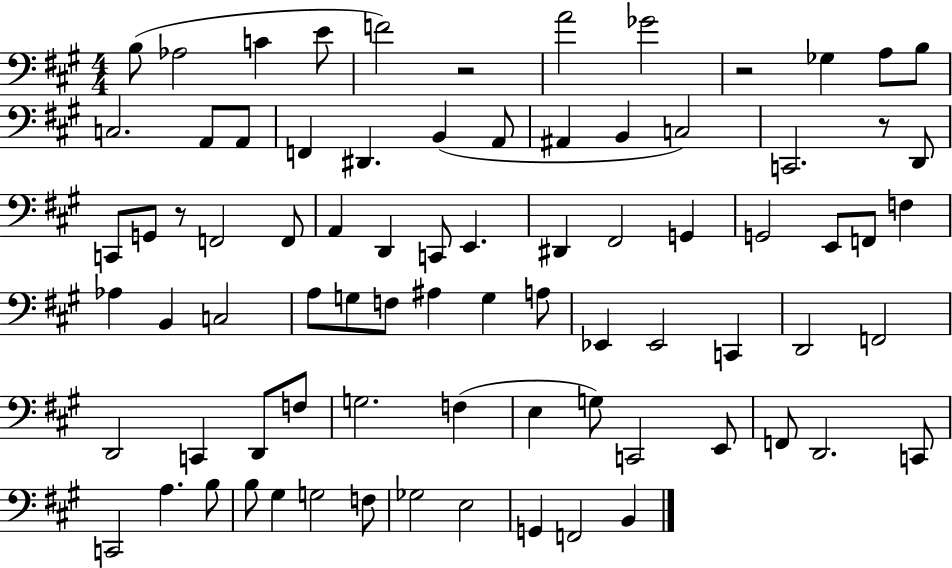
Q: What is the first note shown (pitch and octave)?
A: B3